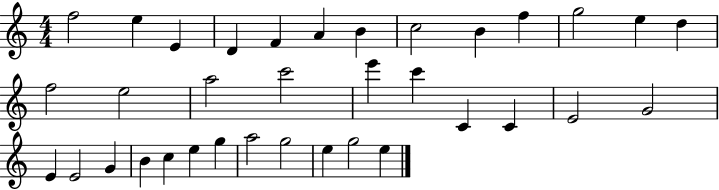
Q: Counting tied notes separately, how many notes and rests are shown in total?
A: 35